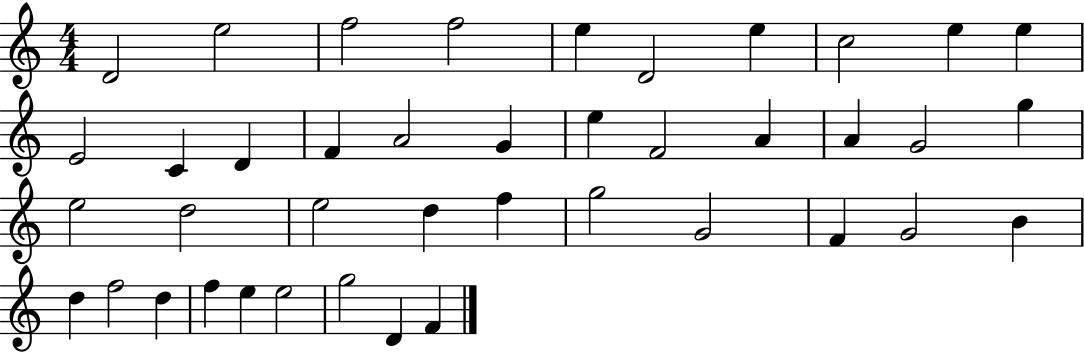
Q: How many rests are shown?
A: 0